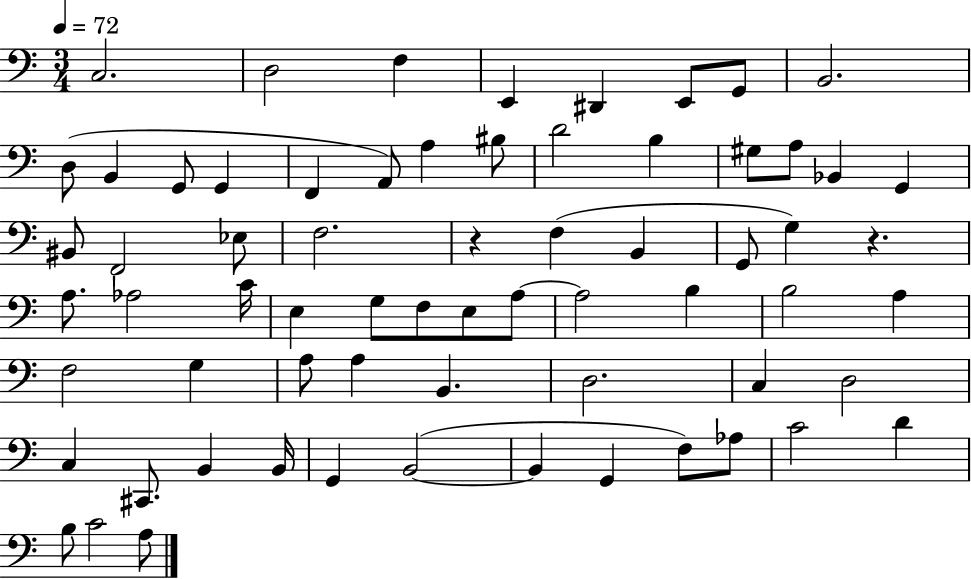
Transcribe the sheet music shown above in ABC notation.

X:1
T:
M:3/4
L:1/8
Q:1/4=72
K:C clef=bass
C,6 | D,4 F,2 | E,,2 ^D,,2 E,, G,, | B,,6 |
(D, B,,2 G,, G,,2 | F,,2 A,,) A,2 ^B, | D4 B,2 | ^G, A, _B,,2 =G,,2 |
^B,, F,,4 _E, | F,6 | z2 (F,2 B,,2 | G,, G,2) z3 |
A,3/2 _A,4 C/2 | E,2 G, F, E, A,- | A,4 B,2 | B,4 A,2 |
F,4 G,2 | A, A,2 B,,3 | D,6 | C,2 D,4 |
C,2 ^C,,3/2 B,,2 B,,/2 | G,,2 (B,,4- | B,,2 G,,2 F,) _A, | C4 D2 |
B, C4 A, |]